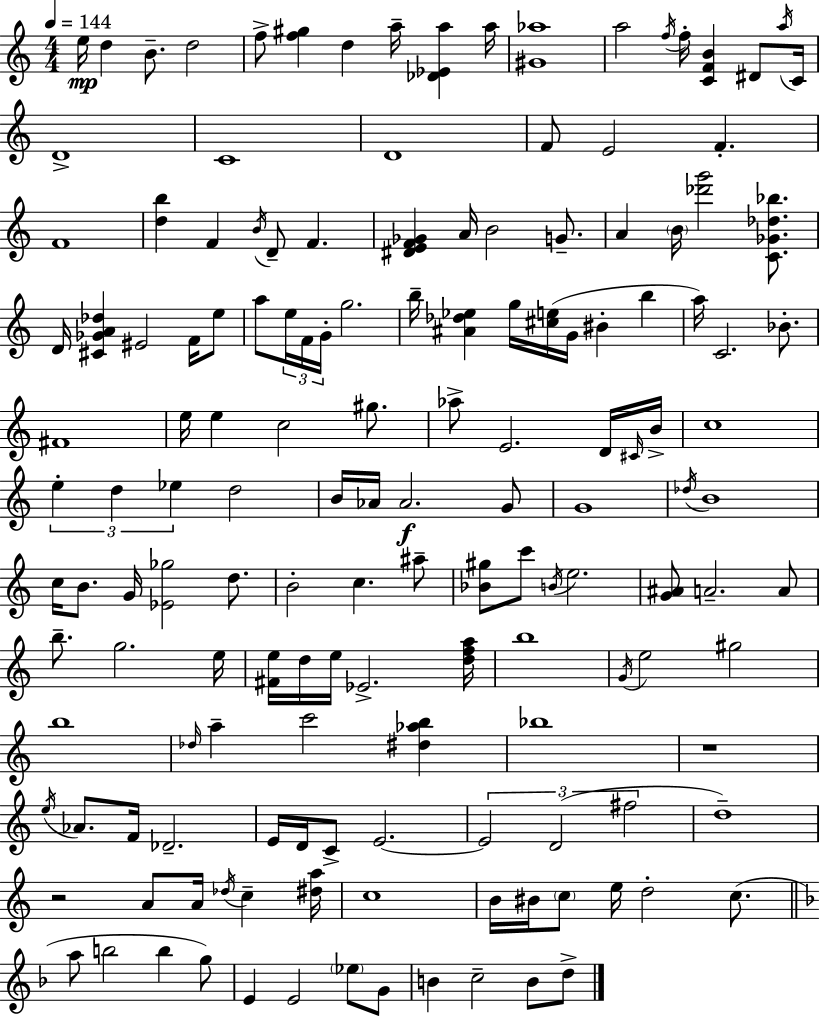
X:1
T:
M:4/4
L:1/8
Q:1/4=144
K:Am
!mp!e/2 d2 !tenuto!B3/2 d4 | !accent!f [f^g]2 d2 !tenuto!a/2 [_D_Ea]2 a/2 | [^G_a]8 | a4 {/f/2} .f/2 [CFB]2 ^D {/a/2} C/2 |
!accent!D8 | C8 | D8 | F E4 .F3 |
F8 | [db]2 F2 {/B/2} !tenuto!D F3 | [^DEF_G]2 A/2 B4 !tenuto!=G3/2 | A2 B/2 [_d'g']4 [C_G_d_b]3/2 |
D/2 [^C_GA_d]2 ^E4 F/2 =e | a (3e/2 F/2 .G/2 g6 | !tenuto!b/2 [^A_d_e]2 g/2 ([^c=e]/2 G/2 .^B2 =b2 | a/2) C6 ._B3/2 |
^F8 | e/2 e2 c4 ^g3/2 | !accent!_a E6 D/2 {^C/2} !accent!B/2 | c8 |
(3.e2 d2 _e2 d4 | B/2 _A/2 !f!_A6 G | G8 | {/_d/2} B8 |
c/2 B3/2 G/2 [_E_g]4 d3/2 | .B4 c3 !tenuto!^a | [_B^g] c' {/=B/2} e6 | [G^A] !tenuto!=A6 =A |
!tenuto!b3/2 g6 e/2 | [^Fe]/2 d/2 e/2 !accent!_E6 [d=fa]/2 | b8 | {/G/2} e4 ^g4 |
b8 | {_d/2} !tenuto!a2 c'4 [^d_ab]2 | _b8 | z8 |
{/e/2} _A3/2 F/2 !tenuto!_D6 | E/2 D/2 !accent!C E6- | (3E4 (D4 ^f4 | !tenuto!d8) |
z4 A A/2 {/_d/2} !tenuto!c2 [^da]/2 | c8 | B/2 ^B/2 c e/2 .d4 (c3/2 ||
K:F
a =b4 =b2 g) | E2 E4 _e G | =B2 !tenuto!c4 =B !accent!d |]